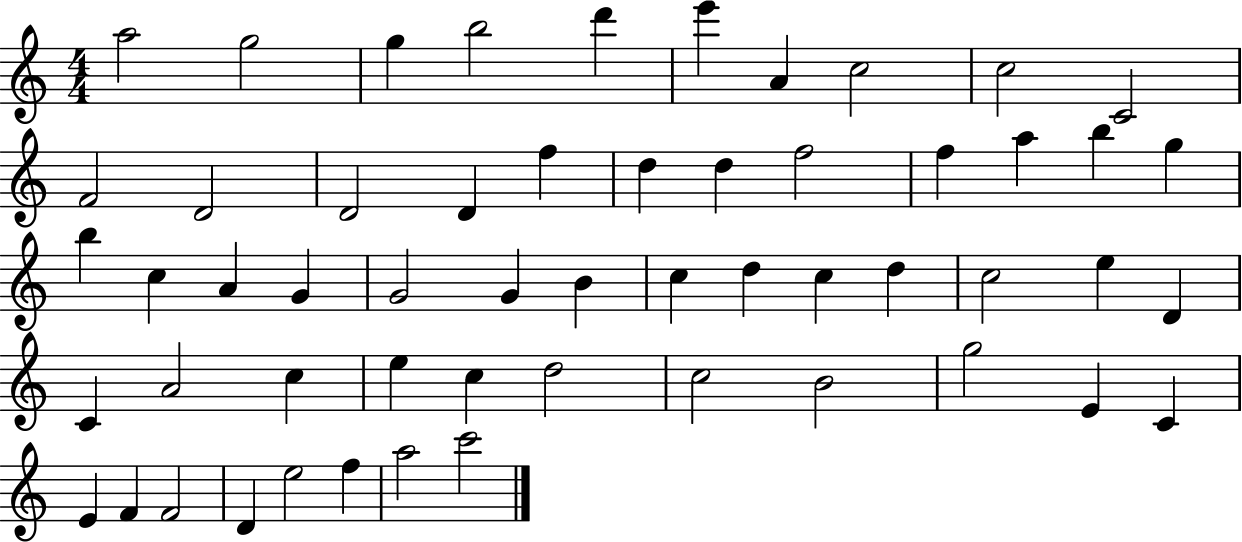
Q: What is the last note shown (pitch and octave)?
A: C6